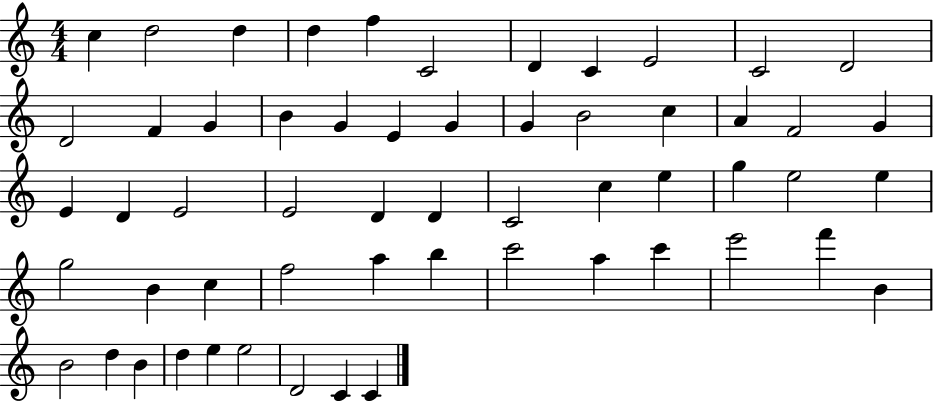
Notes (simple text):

C5/q D5/h D5/q D5/q F5/q C4/h D4/q C4/q E4/h C4/h D4/h D4/h F4/q G4/q B4/q G4/q E4/q G4/q G4/q B4/h C5/q A4/q F4/h G4/q E4/q D4/q E4/h E4/h D4/q D4/q C4/h C5/q E5/q G5/q E5/h E5/q G5/h B4/q C5/q F5/h A5/q B5/q C6/h A5/q C6/q E6/h F6/q B4/q B4/h D5/q B4/q D5/q E5/q E5/h D4/h C4/q C4/q